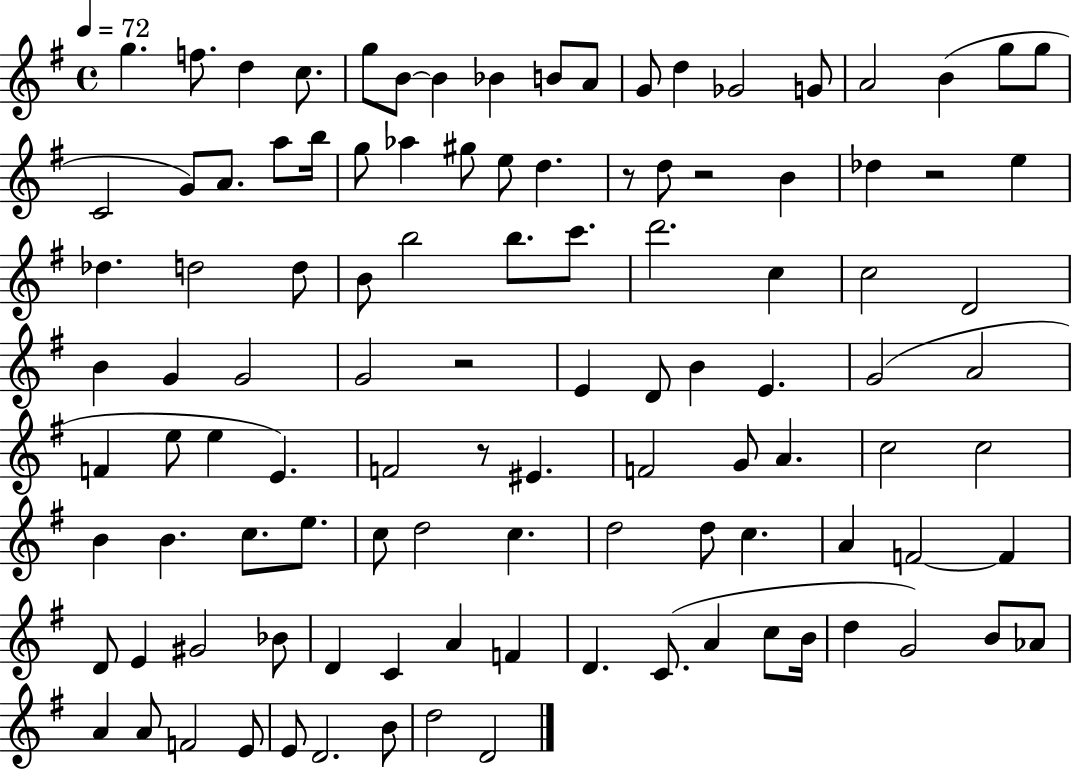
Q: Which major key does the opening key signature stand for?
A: G major